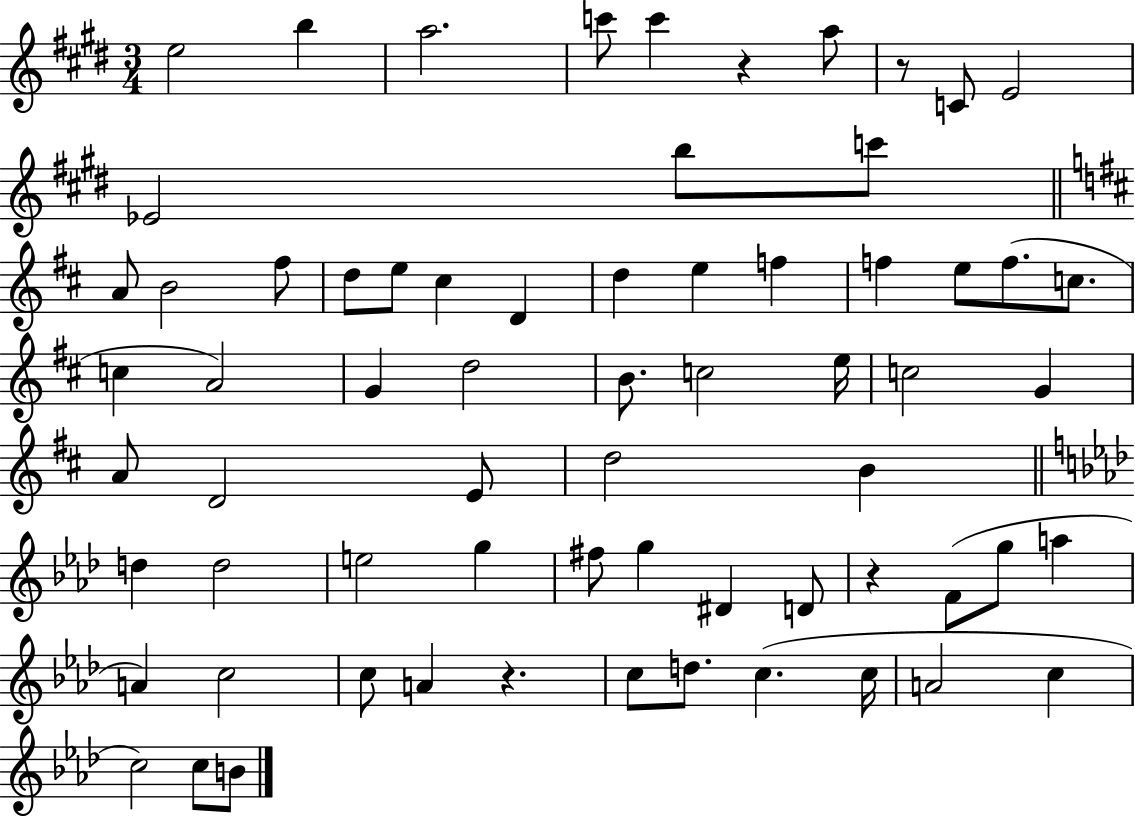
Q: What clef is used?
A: treble